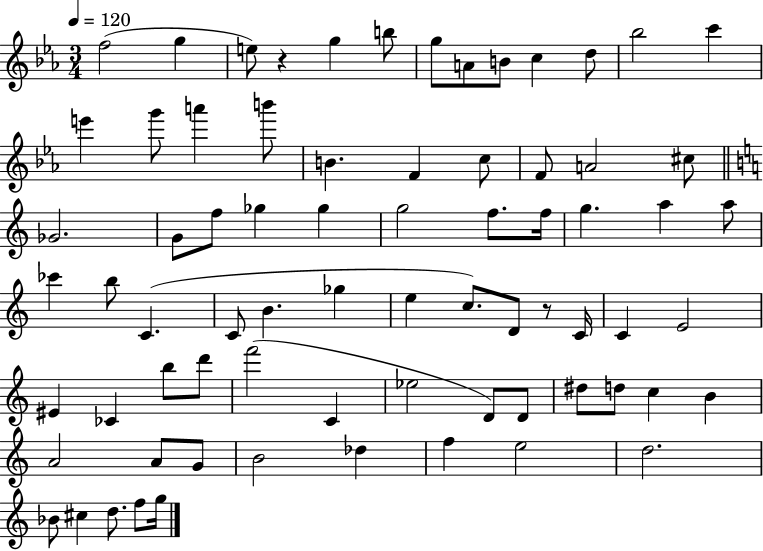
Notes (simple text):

F5/h G5/q E5/e R/q G5/q B5/e G5/e A4/e B4/e C5/q D5/e Bb5/h C6/q E6/q G6/e A6/q B6/e B4/q. F4/q C5/e F4/e A4/h C#5/e Gb4/h. G4/e F5/e Gb5/q Gb5/q G5/h F5/e. F5/s G5/q. A5/q A5/e Cb6/q B5/e C4/q. C4/e B4/q. Gb5/q E5/q C5/e. D4/e R/e C4/s C4/q E4/h E#4/q Cb4/q B5/e D6/e F6/h C4/q Eb5/h D4/e D4/e D#5/e D5/e C5/q B4/q A4/h A4/e G4/e B4/h Db5/q F5/q E5/h D5/h. Bb4/e C#5/q D5/e. F5/e G5/s